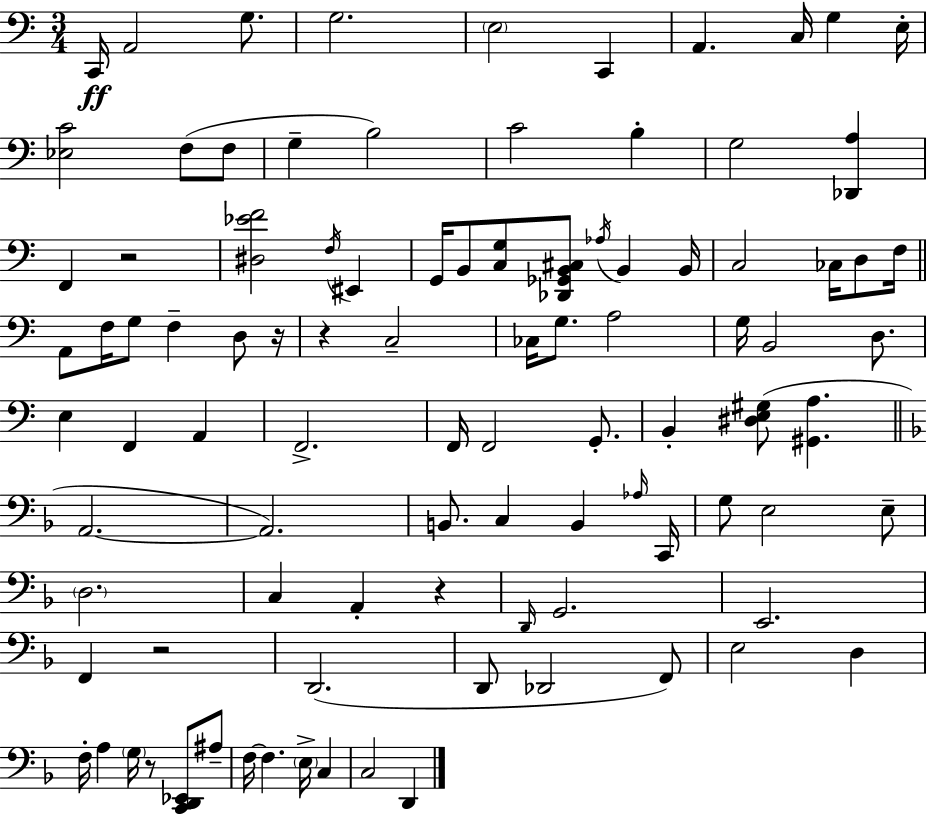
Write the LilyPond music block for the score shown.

{
  \clef bass
  \numericTimeSignature
  \time 3/4
  \key c \major
  c,16\ff a,2 g8. | g2. | \parenthesize e2 c,4 | a,4. c16 g4 e16-. | \break <ees c'>2 f8( f8 | g4-- b2) | c'2 b4-. | g2 <des, a>4 | \break f,4 r2 | <dis ees' f'>2 \acciaccatura { f16 } eis,4 | g,16 b,8 <c g>8 <des, ges, b, cis>8 \acciaccatura { aes16 } b,4 b,16 | c2 ces16 d8 f16 | \break \bar "||" \break \key c \major a,8 f16 g8 f4-- d8 r16 | r4 c2-- | ces16 g8. a2 | g16 b,2 d8. | \break e4 f,4 a,4 | f,2.-> | f,16 f,2 g,8.-. | b,4-. <dis e gis>8( <gis, a>4. | \break \bar "||" \break \key d \minor a,2.~ | a,2.) | b,8. c4 b,4 \grace { aes16 } c,16 | g8 e2 e8-- | \break \parenthesize d2. | c4 a,4-. r4 | \grace { d,16 } g,2. | e,2. | \break f,4 r2 | d,2.( | d,8 des,2 f,8) | e2 d4 | \break f16-. a4 \parenthesize g16 r8 <c, d, ees,>8 ais8-- | f16~ f4. \parenthesize e16-> c4 | c2 d,4 | \bar "|."
}